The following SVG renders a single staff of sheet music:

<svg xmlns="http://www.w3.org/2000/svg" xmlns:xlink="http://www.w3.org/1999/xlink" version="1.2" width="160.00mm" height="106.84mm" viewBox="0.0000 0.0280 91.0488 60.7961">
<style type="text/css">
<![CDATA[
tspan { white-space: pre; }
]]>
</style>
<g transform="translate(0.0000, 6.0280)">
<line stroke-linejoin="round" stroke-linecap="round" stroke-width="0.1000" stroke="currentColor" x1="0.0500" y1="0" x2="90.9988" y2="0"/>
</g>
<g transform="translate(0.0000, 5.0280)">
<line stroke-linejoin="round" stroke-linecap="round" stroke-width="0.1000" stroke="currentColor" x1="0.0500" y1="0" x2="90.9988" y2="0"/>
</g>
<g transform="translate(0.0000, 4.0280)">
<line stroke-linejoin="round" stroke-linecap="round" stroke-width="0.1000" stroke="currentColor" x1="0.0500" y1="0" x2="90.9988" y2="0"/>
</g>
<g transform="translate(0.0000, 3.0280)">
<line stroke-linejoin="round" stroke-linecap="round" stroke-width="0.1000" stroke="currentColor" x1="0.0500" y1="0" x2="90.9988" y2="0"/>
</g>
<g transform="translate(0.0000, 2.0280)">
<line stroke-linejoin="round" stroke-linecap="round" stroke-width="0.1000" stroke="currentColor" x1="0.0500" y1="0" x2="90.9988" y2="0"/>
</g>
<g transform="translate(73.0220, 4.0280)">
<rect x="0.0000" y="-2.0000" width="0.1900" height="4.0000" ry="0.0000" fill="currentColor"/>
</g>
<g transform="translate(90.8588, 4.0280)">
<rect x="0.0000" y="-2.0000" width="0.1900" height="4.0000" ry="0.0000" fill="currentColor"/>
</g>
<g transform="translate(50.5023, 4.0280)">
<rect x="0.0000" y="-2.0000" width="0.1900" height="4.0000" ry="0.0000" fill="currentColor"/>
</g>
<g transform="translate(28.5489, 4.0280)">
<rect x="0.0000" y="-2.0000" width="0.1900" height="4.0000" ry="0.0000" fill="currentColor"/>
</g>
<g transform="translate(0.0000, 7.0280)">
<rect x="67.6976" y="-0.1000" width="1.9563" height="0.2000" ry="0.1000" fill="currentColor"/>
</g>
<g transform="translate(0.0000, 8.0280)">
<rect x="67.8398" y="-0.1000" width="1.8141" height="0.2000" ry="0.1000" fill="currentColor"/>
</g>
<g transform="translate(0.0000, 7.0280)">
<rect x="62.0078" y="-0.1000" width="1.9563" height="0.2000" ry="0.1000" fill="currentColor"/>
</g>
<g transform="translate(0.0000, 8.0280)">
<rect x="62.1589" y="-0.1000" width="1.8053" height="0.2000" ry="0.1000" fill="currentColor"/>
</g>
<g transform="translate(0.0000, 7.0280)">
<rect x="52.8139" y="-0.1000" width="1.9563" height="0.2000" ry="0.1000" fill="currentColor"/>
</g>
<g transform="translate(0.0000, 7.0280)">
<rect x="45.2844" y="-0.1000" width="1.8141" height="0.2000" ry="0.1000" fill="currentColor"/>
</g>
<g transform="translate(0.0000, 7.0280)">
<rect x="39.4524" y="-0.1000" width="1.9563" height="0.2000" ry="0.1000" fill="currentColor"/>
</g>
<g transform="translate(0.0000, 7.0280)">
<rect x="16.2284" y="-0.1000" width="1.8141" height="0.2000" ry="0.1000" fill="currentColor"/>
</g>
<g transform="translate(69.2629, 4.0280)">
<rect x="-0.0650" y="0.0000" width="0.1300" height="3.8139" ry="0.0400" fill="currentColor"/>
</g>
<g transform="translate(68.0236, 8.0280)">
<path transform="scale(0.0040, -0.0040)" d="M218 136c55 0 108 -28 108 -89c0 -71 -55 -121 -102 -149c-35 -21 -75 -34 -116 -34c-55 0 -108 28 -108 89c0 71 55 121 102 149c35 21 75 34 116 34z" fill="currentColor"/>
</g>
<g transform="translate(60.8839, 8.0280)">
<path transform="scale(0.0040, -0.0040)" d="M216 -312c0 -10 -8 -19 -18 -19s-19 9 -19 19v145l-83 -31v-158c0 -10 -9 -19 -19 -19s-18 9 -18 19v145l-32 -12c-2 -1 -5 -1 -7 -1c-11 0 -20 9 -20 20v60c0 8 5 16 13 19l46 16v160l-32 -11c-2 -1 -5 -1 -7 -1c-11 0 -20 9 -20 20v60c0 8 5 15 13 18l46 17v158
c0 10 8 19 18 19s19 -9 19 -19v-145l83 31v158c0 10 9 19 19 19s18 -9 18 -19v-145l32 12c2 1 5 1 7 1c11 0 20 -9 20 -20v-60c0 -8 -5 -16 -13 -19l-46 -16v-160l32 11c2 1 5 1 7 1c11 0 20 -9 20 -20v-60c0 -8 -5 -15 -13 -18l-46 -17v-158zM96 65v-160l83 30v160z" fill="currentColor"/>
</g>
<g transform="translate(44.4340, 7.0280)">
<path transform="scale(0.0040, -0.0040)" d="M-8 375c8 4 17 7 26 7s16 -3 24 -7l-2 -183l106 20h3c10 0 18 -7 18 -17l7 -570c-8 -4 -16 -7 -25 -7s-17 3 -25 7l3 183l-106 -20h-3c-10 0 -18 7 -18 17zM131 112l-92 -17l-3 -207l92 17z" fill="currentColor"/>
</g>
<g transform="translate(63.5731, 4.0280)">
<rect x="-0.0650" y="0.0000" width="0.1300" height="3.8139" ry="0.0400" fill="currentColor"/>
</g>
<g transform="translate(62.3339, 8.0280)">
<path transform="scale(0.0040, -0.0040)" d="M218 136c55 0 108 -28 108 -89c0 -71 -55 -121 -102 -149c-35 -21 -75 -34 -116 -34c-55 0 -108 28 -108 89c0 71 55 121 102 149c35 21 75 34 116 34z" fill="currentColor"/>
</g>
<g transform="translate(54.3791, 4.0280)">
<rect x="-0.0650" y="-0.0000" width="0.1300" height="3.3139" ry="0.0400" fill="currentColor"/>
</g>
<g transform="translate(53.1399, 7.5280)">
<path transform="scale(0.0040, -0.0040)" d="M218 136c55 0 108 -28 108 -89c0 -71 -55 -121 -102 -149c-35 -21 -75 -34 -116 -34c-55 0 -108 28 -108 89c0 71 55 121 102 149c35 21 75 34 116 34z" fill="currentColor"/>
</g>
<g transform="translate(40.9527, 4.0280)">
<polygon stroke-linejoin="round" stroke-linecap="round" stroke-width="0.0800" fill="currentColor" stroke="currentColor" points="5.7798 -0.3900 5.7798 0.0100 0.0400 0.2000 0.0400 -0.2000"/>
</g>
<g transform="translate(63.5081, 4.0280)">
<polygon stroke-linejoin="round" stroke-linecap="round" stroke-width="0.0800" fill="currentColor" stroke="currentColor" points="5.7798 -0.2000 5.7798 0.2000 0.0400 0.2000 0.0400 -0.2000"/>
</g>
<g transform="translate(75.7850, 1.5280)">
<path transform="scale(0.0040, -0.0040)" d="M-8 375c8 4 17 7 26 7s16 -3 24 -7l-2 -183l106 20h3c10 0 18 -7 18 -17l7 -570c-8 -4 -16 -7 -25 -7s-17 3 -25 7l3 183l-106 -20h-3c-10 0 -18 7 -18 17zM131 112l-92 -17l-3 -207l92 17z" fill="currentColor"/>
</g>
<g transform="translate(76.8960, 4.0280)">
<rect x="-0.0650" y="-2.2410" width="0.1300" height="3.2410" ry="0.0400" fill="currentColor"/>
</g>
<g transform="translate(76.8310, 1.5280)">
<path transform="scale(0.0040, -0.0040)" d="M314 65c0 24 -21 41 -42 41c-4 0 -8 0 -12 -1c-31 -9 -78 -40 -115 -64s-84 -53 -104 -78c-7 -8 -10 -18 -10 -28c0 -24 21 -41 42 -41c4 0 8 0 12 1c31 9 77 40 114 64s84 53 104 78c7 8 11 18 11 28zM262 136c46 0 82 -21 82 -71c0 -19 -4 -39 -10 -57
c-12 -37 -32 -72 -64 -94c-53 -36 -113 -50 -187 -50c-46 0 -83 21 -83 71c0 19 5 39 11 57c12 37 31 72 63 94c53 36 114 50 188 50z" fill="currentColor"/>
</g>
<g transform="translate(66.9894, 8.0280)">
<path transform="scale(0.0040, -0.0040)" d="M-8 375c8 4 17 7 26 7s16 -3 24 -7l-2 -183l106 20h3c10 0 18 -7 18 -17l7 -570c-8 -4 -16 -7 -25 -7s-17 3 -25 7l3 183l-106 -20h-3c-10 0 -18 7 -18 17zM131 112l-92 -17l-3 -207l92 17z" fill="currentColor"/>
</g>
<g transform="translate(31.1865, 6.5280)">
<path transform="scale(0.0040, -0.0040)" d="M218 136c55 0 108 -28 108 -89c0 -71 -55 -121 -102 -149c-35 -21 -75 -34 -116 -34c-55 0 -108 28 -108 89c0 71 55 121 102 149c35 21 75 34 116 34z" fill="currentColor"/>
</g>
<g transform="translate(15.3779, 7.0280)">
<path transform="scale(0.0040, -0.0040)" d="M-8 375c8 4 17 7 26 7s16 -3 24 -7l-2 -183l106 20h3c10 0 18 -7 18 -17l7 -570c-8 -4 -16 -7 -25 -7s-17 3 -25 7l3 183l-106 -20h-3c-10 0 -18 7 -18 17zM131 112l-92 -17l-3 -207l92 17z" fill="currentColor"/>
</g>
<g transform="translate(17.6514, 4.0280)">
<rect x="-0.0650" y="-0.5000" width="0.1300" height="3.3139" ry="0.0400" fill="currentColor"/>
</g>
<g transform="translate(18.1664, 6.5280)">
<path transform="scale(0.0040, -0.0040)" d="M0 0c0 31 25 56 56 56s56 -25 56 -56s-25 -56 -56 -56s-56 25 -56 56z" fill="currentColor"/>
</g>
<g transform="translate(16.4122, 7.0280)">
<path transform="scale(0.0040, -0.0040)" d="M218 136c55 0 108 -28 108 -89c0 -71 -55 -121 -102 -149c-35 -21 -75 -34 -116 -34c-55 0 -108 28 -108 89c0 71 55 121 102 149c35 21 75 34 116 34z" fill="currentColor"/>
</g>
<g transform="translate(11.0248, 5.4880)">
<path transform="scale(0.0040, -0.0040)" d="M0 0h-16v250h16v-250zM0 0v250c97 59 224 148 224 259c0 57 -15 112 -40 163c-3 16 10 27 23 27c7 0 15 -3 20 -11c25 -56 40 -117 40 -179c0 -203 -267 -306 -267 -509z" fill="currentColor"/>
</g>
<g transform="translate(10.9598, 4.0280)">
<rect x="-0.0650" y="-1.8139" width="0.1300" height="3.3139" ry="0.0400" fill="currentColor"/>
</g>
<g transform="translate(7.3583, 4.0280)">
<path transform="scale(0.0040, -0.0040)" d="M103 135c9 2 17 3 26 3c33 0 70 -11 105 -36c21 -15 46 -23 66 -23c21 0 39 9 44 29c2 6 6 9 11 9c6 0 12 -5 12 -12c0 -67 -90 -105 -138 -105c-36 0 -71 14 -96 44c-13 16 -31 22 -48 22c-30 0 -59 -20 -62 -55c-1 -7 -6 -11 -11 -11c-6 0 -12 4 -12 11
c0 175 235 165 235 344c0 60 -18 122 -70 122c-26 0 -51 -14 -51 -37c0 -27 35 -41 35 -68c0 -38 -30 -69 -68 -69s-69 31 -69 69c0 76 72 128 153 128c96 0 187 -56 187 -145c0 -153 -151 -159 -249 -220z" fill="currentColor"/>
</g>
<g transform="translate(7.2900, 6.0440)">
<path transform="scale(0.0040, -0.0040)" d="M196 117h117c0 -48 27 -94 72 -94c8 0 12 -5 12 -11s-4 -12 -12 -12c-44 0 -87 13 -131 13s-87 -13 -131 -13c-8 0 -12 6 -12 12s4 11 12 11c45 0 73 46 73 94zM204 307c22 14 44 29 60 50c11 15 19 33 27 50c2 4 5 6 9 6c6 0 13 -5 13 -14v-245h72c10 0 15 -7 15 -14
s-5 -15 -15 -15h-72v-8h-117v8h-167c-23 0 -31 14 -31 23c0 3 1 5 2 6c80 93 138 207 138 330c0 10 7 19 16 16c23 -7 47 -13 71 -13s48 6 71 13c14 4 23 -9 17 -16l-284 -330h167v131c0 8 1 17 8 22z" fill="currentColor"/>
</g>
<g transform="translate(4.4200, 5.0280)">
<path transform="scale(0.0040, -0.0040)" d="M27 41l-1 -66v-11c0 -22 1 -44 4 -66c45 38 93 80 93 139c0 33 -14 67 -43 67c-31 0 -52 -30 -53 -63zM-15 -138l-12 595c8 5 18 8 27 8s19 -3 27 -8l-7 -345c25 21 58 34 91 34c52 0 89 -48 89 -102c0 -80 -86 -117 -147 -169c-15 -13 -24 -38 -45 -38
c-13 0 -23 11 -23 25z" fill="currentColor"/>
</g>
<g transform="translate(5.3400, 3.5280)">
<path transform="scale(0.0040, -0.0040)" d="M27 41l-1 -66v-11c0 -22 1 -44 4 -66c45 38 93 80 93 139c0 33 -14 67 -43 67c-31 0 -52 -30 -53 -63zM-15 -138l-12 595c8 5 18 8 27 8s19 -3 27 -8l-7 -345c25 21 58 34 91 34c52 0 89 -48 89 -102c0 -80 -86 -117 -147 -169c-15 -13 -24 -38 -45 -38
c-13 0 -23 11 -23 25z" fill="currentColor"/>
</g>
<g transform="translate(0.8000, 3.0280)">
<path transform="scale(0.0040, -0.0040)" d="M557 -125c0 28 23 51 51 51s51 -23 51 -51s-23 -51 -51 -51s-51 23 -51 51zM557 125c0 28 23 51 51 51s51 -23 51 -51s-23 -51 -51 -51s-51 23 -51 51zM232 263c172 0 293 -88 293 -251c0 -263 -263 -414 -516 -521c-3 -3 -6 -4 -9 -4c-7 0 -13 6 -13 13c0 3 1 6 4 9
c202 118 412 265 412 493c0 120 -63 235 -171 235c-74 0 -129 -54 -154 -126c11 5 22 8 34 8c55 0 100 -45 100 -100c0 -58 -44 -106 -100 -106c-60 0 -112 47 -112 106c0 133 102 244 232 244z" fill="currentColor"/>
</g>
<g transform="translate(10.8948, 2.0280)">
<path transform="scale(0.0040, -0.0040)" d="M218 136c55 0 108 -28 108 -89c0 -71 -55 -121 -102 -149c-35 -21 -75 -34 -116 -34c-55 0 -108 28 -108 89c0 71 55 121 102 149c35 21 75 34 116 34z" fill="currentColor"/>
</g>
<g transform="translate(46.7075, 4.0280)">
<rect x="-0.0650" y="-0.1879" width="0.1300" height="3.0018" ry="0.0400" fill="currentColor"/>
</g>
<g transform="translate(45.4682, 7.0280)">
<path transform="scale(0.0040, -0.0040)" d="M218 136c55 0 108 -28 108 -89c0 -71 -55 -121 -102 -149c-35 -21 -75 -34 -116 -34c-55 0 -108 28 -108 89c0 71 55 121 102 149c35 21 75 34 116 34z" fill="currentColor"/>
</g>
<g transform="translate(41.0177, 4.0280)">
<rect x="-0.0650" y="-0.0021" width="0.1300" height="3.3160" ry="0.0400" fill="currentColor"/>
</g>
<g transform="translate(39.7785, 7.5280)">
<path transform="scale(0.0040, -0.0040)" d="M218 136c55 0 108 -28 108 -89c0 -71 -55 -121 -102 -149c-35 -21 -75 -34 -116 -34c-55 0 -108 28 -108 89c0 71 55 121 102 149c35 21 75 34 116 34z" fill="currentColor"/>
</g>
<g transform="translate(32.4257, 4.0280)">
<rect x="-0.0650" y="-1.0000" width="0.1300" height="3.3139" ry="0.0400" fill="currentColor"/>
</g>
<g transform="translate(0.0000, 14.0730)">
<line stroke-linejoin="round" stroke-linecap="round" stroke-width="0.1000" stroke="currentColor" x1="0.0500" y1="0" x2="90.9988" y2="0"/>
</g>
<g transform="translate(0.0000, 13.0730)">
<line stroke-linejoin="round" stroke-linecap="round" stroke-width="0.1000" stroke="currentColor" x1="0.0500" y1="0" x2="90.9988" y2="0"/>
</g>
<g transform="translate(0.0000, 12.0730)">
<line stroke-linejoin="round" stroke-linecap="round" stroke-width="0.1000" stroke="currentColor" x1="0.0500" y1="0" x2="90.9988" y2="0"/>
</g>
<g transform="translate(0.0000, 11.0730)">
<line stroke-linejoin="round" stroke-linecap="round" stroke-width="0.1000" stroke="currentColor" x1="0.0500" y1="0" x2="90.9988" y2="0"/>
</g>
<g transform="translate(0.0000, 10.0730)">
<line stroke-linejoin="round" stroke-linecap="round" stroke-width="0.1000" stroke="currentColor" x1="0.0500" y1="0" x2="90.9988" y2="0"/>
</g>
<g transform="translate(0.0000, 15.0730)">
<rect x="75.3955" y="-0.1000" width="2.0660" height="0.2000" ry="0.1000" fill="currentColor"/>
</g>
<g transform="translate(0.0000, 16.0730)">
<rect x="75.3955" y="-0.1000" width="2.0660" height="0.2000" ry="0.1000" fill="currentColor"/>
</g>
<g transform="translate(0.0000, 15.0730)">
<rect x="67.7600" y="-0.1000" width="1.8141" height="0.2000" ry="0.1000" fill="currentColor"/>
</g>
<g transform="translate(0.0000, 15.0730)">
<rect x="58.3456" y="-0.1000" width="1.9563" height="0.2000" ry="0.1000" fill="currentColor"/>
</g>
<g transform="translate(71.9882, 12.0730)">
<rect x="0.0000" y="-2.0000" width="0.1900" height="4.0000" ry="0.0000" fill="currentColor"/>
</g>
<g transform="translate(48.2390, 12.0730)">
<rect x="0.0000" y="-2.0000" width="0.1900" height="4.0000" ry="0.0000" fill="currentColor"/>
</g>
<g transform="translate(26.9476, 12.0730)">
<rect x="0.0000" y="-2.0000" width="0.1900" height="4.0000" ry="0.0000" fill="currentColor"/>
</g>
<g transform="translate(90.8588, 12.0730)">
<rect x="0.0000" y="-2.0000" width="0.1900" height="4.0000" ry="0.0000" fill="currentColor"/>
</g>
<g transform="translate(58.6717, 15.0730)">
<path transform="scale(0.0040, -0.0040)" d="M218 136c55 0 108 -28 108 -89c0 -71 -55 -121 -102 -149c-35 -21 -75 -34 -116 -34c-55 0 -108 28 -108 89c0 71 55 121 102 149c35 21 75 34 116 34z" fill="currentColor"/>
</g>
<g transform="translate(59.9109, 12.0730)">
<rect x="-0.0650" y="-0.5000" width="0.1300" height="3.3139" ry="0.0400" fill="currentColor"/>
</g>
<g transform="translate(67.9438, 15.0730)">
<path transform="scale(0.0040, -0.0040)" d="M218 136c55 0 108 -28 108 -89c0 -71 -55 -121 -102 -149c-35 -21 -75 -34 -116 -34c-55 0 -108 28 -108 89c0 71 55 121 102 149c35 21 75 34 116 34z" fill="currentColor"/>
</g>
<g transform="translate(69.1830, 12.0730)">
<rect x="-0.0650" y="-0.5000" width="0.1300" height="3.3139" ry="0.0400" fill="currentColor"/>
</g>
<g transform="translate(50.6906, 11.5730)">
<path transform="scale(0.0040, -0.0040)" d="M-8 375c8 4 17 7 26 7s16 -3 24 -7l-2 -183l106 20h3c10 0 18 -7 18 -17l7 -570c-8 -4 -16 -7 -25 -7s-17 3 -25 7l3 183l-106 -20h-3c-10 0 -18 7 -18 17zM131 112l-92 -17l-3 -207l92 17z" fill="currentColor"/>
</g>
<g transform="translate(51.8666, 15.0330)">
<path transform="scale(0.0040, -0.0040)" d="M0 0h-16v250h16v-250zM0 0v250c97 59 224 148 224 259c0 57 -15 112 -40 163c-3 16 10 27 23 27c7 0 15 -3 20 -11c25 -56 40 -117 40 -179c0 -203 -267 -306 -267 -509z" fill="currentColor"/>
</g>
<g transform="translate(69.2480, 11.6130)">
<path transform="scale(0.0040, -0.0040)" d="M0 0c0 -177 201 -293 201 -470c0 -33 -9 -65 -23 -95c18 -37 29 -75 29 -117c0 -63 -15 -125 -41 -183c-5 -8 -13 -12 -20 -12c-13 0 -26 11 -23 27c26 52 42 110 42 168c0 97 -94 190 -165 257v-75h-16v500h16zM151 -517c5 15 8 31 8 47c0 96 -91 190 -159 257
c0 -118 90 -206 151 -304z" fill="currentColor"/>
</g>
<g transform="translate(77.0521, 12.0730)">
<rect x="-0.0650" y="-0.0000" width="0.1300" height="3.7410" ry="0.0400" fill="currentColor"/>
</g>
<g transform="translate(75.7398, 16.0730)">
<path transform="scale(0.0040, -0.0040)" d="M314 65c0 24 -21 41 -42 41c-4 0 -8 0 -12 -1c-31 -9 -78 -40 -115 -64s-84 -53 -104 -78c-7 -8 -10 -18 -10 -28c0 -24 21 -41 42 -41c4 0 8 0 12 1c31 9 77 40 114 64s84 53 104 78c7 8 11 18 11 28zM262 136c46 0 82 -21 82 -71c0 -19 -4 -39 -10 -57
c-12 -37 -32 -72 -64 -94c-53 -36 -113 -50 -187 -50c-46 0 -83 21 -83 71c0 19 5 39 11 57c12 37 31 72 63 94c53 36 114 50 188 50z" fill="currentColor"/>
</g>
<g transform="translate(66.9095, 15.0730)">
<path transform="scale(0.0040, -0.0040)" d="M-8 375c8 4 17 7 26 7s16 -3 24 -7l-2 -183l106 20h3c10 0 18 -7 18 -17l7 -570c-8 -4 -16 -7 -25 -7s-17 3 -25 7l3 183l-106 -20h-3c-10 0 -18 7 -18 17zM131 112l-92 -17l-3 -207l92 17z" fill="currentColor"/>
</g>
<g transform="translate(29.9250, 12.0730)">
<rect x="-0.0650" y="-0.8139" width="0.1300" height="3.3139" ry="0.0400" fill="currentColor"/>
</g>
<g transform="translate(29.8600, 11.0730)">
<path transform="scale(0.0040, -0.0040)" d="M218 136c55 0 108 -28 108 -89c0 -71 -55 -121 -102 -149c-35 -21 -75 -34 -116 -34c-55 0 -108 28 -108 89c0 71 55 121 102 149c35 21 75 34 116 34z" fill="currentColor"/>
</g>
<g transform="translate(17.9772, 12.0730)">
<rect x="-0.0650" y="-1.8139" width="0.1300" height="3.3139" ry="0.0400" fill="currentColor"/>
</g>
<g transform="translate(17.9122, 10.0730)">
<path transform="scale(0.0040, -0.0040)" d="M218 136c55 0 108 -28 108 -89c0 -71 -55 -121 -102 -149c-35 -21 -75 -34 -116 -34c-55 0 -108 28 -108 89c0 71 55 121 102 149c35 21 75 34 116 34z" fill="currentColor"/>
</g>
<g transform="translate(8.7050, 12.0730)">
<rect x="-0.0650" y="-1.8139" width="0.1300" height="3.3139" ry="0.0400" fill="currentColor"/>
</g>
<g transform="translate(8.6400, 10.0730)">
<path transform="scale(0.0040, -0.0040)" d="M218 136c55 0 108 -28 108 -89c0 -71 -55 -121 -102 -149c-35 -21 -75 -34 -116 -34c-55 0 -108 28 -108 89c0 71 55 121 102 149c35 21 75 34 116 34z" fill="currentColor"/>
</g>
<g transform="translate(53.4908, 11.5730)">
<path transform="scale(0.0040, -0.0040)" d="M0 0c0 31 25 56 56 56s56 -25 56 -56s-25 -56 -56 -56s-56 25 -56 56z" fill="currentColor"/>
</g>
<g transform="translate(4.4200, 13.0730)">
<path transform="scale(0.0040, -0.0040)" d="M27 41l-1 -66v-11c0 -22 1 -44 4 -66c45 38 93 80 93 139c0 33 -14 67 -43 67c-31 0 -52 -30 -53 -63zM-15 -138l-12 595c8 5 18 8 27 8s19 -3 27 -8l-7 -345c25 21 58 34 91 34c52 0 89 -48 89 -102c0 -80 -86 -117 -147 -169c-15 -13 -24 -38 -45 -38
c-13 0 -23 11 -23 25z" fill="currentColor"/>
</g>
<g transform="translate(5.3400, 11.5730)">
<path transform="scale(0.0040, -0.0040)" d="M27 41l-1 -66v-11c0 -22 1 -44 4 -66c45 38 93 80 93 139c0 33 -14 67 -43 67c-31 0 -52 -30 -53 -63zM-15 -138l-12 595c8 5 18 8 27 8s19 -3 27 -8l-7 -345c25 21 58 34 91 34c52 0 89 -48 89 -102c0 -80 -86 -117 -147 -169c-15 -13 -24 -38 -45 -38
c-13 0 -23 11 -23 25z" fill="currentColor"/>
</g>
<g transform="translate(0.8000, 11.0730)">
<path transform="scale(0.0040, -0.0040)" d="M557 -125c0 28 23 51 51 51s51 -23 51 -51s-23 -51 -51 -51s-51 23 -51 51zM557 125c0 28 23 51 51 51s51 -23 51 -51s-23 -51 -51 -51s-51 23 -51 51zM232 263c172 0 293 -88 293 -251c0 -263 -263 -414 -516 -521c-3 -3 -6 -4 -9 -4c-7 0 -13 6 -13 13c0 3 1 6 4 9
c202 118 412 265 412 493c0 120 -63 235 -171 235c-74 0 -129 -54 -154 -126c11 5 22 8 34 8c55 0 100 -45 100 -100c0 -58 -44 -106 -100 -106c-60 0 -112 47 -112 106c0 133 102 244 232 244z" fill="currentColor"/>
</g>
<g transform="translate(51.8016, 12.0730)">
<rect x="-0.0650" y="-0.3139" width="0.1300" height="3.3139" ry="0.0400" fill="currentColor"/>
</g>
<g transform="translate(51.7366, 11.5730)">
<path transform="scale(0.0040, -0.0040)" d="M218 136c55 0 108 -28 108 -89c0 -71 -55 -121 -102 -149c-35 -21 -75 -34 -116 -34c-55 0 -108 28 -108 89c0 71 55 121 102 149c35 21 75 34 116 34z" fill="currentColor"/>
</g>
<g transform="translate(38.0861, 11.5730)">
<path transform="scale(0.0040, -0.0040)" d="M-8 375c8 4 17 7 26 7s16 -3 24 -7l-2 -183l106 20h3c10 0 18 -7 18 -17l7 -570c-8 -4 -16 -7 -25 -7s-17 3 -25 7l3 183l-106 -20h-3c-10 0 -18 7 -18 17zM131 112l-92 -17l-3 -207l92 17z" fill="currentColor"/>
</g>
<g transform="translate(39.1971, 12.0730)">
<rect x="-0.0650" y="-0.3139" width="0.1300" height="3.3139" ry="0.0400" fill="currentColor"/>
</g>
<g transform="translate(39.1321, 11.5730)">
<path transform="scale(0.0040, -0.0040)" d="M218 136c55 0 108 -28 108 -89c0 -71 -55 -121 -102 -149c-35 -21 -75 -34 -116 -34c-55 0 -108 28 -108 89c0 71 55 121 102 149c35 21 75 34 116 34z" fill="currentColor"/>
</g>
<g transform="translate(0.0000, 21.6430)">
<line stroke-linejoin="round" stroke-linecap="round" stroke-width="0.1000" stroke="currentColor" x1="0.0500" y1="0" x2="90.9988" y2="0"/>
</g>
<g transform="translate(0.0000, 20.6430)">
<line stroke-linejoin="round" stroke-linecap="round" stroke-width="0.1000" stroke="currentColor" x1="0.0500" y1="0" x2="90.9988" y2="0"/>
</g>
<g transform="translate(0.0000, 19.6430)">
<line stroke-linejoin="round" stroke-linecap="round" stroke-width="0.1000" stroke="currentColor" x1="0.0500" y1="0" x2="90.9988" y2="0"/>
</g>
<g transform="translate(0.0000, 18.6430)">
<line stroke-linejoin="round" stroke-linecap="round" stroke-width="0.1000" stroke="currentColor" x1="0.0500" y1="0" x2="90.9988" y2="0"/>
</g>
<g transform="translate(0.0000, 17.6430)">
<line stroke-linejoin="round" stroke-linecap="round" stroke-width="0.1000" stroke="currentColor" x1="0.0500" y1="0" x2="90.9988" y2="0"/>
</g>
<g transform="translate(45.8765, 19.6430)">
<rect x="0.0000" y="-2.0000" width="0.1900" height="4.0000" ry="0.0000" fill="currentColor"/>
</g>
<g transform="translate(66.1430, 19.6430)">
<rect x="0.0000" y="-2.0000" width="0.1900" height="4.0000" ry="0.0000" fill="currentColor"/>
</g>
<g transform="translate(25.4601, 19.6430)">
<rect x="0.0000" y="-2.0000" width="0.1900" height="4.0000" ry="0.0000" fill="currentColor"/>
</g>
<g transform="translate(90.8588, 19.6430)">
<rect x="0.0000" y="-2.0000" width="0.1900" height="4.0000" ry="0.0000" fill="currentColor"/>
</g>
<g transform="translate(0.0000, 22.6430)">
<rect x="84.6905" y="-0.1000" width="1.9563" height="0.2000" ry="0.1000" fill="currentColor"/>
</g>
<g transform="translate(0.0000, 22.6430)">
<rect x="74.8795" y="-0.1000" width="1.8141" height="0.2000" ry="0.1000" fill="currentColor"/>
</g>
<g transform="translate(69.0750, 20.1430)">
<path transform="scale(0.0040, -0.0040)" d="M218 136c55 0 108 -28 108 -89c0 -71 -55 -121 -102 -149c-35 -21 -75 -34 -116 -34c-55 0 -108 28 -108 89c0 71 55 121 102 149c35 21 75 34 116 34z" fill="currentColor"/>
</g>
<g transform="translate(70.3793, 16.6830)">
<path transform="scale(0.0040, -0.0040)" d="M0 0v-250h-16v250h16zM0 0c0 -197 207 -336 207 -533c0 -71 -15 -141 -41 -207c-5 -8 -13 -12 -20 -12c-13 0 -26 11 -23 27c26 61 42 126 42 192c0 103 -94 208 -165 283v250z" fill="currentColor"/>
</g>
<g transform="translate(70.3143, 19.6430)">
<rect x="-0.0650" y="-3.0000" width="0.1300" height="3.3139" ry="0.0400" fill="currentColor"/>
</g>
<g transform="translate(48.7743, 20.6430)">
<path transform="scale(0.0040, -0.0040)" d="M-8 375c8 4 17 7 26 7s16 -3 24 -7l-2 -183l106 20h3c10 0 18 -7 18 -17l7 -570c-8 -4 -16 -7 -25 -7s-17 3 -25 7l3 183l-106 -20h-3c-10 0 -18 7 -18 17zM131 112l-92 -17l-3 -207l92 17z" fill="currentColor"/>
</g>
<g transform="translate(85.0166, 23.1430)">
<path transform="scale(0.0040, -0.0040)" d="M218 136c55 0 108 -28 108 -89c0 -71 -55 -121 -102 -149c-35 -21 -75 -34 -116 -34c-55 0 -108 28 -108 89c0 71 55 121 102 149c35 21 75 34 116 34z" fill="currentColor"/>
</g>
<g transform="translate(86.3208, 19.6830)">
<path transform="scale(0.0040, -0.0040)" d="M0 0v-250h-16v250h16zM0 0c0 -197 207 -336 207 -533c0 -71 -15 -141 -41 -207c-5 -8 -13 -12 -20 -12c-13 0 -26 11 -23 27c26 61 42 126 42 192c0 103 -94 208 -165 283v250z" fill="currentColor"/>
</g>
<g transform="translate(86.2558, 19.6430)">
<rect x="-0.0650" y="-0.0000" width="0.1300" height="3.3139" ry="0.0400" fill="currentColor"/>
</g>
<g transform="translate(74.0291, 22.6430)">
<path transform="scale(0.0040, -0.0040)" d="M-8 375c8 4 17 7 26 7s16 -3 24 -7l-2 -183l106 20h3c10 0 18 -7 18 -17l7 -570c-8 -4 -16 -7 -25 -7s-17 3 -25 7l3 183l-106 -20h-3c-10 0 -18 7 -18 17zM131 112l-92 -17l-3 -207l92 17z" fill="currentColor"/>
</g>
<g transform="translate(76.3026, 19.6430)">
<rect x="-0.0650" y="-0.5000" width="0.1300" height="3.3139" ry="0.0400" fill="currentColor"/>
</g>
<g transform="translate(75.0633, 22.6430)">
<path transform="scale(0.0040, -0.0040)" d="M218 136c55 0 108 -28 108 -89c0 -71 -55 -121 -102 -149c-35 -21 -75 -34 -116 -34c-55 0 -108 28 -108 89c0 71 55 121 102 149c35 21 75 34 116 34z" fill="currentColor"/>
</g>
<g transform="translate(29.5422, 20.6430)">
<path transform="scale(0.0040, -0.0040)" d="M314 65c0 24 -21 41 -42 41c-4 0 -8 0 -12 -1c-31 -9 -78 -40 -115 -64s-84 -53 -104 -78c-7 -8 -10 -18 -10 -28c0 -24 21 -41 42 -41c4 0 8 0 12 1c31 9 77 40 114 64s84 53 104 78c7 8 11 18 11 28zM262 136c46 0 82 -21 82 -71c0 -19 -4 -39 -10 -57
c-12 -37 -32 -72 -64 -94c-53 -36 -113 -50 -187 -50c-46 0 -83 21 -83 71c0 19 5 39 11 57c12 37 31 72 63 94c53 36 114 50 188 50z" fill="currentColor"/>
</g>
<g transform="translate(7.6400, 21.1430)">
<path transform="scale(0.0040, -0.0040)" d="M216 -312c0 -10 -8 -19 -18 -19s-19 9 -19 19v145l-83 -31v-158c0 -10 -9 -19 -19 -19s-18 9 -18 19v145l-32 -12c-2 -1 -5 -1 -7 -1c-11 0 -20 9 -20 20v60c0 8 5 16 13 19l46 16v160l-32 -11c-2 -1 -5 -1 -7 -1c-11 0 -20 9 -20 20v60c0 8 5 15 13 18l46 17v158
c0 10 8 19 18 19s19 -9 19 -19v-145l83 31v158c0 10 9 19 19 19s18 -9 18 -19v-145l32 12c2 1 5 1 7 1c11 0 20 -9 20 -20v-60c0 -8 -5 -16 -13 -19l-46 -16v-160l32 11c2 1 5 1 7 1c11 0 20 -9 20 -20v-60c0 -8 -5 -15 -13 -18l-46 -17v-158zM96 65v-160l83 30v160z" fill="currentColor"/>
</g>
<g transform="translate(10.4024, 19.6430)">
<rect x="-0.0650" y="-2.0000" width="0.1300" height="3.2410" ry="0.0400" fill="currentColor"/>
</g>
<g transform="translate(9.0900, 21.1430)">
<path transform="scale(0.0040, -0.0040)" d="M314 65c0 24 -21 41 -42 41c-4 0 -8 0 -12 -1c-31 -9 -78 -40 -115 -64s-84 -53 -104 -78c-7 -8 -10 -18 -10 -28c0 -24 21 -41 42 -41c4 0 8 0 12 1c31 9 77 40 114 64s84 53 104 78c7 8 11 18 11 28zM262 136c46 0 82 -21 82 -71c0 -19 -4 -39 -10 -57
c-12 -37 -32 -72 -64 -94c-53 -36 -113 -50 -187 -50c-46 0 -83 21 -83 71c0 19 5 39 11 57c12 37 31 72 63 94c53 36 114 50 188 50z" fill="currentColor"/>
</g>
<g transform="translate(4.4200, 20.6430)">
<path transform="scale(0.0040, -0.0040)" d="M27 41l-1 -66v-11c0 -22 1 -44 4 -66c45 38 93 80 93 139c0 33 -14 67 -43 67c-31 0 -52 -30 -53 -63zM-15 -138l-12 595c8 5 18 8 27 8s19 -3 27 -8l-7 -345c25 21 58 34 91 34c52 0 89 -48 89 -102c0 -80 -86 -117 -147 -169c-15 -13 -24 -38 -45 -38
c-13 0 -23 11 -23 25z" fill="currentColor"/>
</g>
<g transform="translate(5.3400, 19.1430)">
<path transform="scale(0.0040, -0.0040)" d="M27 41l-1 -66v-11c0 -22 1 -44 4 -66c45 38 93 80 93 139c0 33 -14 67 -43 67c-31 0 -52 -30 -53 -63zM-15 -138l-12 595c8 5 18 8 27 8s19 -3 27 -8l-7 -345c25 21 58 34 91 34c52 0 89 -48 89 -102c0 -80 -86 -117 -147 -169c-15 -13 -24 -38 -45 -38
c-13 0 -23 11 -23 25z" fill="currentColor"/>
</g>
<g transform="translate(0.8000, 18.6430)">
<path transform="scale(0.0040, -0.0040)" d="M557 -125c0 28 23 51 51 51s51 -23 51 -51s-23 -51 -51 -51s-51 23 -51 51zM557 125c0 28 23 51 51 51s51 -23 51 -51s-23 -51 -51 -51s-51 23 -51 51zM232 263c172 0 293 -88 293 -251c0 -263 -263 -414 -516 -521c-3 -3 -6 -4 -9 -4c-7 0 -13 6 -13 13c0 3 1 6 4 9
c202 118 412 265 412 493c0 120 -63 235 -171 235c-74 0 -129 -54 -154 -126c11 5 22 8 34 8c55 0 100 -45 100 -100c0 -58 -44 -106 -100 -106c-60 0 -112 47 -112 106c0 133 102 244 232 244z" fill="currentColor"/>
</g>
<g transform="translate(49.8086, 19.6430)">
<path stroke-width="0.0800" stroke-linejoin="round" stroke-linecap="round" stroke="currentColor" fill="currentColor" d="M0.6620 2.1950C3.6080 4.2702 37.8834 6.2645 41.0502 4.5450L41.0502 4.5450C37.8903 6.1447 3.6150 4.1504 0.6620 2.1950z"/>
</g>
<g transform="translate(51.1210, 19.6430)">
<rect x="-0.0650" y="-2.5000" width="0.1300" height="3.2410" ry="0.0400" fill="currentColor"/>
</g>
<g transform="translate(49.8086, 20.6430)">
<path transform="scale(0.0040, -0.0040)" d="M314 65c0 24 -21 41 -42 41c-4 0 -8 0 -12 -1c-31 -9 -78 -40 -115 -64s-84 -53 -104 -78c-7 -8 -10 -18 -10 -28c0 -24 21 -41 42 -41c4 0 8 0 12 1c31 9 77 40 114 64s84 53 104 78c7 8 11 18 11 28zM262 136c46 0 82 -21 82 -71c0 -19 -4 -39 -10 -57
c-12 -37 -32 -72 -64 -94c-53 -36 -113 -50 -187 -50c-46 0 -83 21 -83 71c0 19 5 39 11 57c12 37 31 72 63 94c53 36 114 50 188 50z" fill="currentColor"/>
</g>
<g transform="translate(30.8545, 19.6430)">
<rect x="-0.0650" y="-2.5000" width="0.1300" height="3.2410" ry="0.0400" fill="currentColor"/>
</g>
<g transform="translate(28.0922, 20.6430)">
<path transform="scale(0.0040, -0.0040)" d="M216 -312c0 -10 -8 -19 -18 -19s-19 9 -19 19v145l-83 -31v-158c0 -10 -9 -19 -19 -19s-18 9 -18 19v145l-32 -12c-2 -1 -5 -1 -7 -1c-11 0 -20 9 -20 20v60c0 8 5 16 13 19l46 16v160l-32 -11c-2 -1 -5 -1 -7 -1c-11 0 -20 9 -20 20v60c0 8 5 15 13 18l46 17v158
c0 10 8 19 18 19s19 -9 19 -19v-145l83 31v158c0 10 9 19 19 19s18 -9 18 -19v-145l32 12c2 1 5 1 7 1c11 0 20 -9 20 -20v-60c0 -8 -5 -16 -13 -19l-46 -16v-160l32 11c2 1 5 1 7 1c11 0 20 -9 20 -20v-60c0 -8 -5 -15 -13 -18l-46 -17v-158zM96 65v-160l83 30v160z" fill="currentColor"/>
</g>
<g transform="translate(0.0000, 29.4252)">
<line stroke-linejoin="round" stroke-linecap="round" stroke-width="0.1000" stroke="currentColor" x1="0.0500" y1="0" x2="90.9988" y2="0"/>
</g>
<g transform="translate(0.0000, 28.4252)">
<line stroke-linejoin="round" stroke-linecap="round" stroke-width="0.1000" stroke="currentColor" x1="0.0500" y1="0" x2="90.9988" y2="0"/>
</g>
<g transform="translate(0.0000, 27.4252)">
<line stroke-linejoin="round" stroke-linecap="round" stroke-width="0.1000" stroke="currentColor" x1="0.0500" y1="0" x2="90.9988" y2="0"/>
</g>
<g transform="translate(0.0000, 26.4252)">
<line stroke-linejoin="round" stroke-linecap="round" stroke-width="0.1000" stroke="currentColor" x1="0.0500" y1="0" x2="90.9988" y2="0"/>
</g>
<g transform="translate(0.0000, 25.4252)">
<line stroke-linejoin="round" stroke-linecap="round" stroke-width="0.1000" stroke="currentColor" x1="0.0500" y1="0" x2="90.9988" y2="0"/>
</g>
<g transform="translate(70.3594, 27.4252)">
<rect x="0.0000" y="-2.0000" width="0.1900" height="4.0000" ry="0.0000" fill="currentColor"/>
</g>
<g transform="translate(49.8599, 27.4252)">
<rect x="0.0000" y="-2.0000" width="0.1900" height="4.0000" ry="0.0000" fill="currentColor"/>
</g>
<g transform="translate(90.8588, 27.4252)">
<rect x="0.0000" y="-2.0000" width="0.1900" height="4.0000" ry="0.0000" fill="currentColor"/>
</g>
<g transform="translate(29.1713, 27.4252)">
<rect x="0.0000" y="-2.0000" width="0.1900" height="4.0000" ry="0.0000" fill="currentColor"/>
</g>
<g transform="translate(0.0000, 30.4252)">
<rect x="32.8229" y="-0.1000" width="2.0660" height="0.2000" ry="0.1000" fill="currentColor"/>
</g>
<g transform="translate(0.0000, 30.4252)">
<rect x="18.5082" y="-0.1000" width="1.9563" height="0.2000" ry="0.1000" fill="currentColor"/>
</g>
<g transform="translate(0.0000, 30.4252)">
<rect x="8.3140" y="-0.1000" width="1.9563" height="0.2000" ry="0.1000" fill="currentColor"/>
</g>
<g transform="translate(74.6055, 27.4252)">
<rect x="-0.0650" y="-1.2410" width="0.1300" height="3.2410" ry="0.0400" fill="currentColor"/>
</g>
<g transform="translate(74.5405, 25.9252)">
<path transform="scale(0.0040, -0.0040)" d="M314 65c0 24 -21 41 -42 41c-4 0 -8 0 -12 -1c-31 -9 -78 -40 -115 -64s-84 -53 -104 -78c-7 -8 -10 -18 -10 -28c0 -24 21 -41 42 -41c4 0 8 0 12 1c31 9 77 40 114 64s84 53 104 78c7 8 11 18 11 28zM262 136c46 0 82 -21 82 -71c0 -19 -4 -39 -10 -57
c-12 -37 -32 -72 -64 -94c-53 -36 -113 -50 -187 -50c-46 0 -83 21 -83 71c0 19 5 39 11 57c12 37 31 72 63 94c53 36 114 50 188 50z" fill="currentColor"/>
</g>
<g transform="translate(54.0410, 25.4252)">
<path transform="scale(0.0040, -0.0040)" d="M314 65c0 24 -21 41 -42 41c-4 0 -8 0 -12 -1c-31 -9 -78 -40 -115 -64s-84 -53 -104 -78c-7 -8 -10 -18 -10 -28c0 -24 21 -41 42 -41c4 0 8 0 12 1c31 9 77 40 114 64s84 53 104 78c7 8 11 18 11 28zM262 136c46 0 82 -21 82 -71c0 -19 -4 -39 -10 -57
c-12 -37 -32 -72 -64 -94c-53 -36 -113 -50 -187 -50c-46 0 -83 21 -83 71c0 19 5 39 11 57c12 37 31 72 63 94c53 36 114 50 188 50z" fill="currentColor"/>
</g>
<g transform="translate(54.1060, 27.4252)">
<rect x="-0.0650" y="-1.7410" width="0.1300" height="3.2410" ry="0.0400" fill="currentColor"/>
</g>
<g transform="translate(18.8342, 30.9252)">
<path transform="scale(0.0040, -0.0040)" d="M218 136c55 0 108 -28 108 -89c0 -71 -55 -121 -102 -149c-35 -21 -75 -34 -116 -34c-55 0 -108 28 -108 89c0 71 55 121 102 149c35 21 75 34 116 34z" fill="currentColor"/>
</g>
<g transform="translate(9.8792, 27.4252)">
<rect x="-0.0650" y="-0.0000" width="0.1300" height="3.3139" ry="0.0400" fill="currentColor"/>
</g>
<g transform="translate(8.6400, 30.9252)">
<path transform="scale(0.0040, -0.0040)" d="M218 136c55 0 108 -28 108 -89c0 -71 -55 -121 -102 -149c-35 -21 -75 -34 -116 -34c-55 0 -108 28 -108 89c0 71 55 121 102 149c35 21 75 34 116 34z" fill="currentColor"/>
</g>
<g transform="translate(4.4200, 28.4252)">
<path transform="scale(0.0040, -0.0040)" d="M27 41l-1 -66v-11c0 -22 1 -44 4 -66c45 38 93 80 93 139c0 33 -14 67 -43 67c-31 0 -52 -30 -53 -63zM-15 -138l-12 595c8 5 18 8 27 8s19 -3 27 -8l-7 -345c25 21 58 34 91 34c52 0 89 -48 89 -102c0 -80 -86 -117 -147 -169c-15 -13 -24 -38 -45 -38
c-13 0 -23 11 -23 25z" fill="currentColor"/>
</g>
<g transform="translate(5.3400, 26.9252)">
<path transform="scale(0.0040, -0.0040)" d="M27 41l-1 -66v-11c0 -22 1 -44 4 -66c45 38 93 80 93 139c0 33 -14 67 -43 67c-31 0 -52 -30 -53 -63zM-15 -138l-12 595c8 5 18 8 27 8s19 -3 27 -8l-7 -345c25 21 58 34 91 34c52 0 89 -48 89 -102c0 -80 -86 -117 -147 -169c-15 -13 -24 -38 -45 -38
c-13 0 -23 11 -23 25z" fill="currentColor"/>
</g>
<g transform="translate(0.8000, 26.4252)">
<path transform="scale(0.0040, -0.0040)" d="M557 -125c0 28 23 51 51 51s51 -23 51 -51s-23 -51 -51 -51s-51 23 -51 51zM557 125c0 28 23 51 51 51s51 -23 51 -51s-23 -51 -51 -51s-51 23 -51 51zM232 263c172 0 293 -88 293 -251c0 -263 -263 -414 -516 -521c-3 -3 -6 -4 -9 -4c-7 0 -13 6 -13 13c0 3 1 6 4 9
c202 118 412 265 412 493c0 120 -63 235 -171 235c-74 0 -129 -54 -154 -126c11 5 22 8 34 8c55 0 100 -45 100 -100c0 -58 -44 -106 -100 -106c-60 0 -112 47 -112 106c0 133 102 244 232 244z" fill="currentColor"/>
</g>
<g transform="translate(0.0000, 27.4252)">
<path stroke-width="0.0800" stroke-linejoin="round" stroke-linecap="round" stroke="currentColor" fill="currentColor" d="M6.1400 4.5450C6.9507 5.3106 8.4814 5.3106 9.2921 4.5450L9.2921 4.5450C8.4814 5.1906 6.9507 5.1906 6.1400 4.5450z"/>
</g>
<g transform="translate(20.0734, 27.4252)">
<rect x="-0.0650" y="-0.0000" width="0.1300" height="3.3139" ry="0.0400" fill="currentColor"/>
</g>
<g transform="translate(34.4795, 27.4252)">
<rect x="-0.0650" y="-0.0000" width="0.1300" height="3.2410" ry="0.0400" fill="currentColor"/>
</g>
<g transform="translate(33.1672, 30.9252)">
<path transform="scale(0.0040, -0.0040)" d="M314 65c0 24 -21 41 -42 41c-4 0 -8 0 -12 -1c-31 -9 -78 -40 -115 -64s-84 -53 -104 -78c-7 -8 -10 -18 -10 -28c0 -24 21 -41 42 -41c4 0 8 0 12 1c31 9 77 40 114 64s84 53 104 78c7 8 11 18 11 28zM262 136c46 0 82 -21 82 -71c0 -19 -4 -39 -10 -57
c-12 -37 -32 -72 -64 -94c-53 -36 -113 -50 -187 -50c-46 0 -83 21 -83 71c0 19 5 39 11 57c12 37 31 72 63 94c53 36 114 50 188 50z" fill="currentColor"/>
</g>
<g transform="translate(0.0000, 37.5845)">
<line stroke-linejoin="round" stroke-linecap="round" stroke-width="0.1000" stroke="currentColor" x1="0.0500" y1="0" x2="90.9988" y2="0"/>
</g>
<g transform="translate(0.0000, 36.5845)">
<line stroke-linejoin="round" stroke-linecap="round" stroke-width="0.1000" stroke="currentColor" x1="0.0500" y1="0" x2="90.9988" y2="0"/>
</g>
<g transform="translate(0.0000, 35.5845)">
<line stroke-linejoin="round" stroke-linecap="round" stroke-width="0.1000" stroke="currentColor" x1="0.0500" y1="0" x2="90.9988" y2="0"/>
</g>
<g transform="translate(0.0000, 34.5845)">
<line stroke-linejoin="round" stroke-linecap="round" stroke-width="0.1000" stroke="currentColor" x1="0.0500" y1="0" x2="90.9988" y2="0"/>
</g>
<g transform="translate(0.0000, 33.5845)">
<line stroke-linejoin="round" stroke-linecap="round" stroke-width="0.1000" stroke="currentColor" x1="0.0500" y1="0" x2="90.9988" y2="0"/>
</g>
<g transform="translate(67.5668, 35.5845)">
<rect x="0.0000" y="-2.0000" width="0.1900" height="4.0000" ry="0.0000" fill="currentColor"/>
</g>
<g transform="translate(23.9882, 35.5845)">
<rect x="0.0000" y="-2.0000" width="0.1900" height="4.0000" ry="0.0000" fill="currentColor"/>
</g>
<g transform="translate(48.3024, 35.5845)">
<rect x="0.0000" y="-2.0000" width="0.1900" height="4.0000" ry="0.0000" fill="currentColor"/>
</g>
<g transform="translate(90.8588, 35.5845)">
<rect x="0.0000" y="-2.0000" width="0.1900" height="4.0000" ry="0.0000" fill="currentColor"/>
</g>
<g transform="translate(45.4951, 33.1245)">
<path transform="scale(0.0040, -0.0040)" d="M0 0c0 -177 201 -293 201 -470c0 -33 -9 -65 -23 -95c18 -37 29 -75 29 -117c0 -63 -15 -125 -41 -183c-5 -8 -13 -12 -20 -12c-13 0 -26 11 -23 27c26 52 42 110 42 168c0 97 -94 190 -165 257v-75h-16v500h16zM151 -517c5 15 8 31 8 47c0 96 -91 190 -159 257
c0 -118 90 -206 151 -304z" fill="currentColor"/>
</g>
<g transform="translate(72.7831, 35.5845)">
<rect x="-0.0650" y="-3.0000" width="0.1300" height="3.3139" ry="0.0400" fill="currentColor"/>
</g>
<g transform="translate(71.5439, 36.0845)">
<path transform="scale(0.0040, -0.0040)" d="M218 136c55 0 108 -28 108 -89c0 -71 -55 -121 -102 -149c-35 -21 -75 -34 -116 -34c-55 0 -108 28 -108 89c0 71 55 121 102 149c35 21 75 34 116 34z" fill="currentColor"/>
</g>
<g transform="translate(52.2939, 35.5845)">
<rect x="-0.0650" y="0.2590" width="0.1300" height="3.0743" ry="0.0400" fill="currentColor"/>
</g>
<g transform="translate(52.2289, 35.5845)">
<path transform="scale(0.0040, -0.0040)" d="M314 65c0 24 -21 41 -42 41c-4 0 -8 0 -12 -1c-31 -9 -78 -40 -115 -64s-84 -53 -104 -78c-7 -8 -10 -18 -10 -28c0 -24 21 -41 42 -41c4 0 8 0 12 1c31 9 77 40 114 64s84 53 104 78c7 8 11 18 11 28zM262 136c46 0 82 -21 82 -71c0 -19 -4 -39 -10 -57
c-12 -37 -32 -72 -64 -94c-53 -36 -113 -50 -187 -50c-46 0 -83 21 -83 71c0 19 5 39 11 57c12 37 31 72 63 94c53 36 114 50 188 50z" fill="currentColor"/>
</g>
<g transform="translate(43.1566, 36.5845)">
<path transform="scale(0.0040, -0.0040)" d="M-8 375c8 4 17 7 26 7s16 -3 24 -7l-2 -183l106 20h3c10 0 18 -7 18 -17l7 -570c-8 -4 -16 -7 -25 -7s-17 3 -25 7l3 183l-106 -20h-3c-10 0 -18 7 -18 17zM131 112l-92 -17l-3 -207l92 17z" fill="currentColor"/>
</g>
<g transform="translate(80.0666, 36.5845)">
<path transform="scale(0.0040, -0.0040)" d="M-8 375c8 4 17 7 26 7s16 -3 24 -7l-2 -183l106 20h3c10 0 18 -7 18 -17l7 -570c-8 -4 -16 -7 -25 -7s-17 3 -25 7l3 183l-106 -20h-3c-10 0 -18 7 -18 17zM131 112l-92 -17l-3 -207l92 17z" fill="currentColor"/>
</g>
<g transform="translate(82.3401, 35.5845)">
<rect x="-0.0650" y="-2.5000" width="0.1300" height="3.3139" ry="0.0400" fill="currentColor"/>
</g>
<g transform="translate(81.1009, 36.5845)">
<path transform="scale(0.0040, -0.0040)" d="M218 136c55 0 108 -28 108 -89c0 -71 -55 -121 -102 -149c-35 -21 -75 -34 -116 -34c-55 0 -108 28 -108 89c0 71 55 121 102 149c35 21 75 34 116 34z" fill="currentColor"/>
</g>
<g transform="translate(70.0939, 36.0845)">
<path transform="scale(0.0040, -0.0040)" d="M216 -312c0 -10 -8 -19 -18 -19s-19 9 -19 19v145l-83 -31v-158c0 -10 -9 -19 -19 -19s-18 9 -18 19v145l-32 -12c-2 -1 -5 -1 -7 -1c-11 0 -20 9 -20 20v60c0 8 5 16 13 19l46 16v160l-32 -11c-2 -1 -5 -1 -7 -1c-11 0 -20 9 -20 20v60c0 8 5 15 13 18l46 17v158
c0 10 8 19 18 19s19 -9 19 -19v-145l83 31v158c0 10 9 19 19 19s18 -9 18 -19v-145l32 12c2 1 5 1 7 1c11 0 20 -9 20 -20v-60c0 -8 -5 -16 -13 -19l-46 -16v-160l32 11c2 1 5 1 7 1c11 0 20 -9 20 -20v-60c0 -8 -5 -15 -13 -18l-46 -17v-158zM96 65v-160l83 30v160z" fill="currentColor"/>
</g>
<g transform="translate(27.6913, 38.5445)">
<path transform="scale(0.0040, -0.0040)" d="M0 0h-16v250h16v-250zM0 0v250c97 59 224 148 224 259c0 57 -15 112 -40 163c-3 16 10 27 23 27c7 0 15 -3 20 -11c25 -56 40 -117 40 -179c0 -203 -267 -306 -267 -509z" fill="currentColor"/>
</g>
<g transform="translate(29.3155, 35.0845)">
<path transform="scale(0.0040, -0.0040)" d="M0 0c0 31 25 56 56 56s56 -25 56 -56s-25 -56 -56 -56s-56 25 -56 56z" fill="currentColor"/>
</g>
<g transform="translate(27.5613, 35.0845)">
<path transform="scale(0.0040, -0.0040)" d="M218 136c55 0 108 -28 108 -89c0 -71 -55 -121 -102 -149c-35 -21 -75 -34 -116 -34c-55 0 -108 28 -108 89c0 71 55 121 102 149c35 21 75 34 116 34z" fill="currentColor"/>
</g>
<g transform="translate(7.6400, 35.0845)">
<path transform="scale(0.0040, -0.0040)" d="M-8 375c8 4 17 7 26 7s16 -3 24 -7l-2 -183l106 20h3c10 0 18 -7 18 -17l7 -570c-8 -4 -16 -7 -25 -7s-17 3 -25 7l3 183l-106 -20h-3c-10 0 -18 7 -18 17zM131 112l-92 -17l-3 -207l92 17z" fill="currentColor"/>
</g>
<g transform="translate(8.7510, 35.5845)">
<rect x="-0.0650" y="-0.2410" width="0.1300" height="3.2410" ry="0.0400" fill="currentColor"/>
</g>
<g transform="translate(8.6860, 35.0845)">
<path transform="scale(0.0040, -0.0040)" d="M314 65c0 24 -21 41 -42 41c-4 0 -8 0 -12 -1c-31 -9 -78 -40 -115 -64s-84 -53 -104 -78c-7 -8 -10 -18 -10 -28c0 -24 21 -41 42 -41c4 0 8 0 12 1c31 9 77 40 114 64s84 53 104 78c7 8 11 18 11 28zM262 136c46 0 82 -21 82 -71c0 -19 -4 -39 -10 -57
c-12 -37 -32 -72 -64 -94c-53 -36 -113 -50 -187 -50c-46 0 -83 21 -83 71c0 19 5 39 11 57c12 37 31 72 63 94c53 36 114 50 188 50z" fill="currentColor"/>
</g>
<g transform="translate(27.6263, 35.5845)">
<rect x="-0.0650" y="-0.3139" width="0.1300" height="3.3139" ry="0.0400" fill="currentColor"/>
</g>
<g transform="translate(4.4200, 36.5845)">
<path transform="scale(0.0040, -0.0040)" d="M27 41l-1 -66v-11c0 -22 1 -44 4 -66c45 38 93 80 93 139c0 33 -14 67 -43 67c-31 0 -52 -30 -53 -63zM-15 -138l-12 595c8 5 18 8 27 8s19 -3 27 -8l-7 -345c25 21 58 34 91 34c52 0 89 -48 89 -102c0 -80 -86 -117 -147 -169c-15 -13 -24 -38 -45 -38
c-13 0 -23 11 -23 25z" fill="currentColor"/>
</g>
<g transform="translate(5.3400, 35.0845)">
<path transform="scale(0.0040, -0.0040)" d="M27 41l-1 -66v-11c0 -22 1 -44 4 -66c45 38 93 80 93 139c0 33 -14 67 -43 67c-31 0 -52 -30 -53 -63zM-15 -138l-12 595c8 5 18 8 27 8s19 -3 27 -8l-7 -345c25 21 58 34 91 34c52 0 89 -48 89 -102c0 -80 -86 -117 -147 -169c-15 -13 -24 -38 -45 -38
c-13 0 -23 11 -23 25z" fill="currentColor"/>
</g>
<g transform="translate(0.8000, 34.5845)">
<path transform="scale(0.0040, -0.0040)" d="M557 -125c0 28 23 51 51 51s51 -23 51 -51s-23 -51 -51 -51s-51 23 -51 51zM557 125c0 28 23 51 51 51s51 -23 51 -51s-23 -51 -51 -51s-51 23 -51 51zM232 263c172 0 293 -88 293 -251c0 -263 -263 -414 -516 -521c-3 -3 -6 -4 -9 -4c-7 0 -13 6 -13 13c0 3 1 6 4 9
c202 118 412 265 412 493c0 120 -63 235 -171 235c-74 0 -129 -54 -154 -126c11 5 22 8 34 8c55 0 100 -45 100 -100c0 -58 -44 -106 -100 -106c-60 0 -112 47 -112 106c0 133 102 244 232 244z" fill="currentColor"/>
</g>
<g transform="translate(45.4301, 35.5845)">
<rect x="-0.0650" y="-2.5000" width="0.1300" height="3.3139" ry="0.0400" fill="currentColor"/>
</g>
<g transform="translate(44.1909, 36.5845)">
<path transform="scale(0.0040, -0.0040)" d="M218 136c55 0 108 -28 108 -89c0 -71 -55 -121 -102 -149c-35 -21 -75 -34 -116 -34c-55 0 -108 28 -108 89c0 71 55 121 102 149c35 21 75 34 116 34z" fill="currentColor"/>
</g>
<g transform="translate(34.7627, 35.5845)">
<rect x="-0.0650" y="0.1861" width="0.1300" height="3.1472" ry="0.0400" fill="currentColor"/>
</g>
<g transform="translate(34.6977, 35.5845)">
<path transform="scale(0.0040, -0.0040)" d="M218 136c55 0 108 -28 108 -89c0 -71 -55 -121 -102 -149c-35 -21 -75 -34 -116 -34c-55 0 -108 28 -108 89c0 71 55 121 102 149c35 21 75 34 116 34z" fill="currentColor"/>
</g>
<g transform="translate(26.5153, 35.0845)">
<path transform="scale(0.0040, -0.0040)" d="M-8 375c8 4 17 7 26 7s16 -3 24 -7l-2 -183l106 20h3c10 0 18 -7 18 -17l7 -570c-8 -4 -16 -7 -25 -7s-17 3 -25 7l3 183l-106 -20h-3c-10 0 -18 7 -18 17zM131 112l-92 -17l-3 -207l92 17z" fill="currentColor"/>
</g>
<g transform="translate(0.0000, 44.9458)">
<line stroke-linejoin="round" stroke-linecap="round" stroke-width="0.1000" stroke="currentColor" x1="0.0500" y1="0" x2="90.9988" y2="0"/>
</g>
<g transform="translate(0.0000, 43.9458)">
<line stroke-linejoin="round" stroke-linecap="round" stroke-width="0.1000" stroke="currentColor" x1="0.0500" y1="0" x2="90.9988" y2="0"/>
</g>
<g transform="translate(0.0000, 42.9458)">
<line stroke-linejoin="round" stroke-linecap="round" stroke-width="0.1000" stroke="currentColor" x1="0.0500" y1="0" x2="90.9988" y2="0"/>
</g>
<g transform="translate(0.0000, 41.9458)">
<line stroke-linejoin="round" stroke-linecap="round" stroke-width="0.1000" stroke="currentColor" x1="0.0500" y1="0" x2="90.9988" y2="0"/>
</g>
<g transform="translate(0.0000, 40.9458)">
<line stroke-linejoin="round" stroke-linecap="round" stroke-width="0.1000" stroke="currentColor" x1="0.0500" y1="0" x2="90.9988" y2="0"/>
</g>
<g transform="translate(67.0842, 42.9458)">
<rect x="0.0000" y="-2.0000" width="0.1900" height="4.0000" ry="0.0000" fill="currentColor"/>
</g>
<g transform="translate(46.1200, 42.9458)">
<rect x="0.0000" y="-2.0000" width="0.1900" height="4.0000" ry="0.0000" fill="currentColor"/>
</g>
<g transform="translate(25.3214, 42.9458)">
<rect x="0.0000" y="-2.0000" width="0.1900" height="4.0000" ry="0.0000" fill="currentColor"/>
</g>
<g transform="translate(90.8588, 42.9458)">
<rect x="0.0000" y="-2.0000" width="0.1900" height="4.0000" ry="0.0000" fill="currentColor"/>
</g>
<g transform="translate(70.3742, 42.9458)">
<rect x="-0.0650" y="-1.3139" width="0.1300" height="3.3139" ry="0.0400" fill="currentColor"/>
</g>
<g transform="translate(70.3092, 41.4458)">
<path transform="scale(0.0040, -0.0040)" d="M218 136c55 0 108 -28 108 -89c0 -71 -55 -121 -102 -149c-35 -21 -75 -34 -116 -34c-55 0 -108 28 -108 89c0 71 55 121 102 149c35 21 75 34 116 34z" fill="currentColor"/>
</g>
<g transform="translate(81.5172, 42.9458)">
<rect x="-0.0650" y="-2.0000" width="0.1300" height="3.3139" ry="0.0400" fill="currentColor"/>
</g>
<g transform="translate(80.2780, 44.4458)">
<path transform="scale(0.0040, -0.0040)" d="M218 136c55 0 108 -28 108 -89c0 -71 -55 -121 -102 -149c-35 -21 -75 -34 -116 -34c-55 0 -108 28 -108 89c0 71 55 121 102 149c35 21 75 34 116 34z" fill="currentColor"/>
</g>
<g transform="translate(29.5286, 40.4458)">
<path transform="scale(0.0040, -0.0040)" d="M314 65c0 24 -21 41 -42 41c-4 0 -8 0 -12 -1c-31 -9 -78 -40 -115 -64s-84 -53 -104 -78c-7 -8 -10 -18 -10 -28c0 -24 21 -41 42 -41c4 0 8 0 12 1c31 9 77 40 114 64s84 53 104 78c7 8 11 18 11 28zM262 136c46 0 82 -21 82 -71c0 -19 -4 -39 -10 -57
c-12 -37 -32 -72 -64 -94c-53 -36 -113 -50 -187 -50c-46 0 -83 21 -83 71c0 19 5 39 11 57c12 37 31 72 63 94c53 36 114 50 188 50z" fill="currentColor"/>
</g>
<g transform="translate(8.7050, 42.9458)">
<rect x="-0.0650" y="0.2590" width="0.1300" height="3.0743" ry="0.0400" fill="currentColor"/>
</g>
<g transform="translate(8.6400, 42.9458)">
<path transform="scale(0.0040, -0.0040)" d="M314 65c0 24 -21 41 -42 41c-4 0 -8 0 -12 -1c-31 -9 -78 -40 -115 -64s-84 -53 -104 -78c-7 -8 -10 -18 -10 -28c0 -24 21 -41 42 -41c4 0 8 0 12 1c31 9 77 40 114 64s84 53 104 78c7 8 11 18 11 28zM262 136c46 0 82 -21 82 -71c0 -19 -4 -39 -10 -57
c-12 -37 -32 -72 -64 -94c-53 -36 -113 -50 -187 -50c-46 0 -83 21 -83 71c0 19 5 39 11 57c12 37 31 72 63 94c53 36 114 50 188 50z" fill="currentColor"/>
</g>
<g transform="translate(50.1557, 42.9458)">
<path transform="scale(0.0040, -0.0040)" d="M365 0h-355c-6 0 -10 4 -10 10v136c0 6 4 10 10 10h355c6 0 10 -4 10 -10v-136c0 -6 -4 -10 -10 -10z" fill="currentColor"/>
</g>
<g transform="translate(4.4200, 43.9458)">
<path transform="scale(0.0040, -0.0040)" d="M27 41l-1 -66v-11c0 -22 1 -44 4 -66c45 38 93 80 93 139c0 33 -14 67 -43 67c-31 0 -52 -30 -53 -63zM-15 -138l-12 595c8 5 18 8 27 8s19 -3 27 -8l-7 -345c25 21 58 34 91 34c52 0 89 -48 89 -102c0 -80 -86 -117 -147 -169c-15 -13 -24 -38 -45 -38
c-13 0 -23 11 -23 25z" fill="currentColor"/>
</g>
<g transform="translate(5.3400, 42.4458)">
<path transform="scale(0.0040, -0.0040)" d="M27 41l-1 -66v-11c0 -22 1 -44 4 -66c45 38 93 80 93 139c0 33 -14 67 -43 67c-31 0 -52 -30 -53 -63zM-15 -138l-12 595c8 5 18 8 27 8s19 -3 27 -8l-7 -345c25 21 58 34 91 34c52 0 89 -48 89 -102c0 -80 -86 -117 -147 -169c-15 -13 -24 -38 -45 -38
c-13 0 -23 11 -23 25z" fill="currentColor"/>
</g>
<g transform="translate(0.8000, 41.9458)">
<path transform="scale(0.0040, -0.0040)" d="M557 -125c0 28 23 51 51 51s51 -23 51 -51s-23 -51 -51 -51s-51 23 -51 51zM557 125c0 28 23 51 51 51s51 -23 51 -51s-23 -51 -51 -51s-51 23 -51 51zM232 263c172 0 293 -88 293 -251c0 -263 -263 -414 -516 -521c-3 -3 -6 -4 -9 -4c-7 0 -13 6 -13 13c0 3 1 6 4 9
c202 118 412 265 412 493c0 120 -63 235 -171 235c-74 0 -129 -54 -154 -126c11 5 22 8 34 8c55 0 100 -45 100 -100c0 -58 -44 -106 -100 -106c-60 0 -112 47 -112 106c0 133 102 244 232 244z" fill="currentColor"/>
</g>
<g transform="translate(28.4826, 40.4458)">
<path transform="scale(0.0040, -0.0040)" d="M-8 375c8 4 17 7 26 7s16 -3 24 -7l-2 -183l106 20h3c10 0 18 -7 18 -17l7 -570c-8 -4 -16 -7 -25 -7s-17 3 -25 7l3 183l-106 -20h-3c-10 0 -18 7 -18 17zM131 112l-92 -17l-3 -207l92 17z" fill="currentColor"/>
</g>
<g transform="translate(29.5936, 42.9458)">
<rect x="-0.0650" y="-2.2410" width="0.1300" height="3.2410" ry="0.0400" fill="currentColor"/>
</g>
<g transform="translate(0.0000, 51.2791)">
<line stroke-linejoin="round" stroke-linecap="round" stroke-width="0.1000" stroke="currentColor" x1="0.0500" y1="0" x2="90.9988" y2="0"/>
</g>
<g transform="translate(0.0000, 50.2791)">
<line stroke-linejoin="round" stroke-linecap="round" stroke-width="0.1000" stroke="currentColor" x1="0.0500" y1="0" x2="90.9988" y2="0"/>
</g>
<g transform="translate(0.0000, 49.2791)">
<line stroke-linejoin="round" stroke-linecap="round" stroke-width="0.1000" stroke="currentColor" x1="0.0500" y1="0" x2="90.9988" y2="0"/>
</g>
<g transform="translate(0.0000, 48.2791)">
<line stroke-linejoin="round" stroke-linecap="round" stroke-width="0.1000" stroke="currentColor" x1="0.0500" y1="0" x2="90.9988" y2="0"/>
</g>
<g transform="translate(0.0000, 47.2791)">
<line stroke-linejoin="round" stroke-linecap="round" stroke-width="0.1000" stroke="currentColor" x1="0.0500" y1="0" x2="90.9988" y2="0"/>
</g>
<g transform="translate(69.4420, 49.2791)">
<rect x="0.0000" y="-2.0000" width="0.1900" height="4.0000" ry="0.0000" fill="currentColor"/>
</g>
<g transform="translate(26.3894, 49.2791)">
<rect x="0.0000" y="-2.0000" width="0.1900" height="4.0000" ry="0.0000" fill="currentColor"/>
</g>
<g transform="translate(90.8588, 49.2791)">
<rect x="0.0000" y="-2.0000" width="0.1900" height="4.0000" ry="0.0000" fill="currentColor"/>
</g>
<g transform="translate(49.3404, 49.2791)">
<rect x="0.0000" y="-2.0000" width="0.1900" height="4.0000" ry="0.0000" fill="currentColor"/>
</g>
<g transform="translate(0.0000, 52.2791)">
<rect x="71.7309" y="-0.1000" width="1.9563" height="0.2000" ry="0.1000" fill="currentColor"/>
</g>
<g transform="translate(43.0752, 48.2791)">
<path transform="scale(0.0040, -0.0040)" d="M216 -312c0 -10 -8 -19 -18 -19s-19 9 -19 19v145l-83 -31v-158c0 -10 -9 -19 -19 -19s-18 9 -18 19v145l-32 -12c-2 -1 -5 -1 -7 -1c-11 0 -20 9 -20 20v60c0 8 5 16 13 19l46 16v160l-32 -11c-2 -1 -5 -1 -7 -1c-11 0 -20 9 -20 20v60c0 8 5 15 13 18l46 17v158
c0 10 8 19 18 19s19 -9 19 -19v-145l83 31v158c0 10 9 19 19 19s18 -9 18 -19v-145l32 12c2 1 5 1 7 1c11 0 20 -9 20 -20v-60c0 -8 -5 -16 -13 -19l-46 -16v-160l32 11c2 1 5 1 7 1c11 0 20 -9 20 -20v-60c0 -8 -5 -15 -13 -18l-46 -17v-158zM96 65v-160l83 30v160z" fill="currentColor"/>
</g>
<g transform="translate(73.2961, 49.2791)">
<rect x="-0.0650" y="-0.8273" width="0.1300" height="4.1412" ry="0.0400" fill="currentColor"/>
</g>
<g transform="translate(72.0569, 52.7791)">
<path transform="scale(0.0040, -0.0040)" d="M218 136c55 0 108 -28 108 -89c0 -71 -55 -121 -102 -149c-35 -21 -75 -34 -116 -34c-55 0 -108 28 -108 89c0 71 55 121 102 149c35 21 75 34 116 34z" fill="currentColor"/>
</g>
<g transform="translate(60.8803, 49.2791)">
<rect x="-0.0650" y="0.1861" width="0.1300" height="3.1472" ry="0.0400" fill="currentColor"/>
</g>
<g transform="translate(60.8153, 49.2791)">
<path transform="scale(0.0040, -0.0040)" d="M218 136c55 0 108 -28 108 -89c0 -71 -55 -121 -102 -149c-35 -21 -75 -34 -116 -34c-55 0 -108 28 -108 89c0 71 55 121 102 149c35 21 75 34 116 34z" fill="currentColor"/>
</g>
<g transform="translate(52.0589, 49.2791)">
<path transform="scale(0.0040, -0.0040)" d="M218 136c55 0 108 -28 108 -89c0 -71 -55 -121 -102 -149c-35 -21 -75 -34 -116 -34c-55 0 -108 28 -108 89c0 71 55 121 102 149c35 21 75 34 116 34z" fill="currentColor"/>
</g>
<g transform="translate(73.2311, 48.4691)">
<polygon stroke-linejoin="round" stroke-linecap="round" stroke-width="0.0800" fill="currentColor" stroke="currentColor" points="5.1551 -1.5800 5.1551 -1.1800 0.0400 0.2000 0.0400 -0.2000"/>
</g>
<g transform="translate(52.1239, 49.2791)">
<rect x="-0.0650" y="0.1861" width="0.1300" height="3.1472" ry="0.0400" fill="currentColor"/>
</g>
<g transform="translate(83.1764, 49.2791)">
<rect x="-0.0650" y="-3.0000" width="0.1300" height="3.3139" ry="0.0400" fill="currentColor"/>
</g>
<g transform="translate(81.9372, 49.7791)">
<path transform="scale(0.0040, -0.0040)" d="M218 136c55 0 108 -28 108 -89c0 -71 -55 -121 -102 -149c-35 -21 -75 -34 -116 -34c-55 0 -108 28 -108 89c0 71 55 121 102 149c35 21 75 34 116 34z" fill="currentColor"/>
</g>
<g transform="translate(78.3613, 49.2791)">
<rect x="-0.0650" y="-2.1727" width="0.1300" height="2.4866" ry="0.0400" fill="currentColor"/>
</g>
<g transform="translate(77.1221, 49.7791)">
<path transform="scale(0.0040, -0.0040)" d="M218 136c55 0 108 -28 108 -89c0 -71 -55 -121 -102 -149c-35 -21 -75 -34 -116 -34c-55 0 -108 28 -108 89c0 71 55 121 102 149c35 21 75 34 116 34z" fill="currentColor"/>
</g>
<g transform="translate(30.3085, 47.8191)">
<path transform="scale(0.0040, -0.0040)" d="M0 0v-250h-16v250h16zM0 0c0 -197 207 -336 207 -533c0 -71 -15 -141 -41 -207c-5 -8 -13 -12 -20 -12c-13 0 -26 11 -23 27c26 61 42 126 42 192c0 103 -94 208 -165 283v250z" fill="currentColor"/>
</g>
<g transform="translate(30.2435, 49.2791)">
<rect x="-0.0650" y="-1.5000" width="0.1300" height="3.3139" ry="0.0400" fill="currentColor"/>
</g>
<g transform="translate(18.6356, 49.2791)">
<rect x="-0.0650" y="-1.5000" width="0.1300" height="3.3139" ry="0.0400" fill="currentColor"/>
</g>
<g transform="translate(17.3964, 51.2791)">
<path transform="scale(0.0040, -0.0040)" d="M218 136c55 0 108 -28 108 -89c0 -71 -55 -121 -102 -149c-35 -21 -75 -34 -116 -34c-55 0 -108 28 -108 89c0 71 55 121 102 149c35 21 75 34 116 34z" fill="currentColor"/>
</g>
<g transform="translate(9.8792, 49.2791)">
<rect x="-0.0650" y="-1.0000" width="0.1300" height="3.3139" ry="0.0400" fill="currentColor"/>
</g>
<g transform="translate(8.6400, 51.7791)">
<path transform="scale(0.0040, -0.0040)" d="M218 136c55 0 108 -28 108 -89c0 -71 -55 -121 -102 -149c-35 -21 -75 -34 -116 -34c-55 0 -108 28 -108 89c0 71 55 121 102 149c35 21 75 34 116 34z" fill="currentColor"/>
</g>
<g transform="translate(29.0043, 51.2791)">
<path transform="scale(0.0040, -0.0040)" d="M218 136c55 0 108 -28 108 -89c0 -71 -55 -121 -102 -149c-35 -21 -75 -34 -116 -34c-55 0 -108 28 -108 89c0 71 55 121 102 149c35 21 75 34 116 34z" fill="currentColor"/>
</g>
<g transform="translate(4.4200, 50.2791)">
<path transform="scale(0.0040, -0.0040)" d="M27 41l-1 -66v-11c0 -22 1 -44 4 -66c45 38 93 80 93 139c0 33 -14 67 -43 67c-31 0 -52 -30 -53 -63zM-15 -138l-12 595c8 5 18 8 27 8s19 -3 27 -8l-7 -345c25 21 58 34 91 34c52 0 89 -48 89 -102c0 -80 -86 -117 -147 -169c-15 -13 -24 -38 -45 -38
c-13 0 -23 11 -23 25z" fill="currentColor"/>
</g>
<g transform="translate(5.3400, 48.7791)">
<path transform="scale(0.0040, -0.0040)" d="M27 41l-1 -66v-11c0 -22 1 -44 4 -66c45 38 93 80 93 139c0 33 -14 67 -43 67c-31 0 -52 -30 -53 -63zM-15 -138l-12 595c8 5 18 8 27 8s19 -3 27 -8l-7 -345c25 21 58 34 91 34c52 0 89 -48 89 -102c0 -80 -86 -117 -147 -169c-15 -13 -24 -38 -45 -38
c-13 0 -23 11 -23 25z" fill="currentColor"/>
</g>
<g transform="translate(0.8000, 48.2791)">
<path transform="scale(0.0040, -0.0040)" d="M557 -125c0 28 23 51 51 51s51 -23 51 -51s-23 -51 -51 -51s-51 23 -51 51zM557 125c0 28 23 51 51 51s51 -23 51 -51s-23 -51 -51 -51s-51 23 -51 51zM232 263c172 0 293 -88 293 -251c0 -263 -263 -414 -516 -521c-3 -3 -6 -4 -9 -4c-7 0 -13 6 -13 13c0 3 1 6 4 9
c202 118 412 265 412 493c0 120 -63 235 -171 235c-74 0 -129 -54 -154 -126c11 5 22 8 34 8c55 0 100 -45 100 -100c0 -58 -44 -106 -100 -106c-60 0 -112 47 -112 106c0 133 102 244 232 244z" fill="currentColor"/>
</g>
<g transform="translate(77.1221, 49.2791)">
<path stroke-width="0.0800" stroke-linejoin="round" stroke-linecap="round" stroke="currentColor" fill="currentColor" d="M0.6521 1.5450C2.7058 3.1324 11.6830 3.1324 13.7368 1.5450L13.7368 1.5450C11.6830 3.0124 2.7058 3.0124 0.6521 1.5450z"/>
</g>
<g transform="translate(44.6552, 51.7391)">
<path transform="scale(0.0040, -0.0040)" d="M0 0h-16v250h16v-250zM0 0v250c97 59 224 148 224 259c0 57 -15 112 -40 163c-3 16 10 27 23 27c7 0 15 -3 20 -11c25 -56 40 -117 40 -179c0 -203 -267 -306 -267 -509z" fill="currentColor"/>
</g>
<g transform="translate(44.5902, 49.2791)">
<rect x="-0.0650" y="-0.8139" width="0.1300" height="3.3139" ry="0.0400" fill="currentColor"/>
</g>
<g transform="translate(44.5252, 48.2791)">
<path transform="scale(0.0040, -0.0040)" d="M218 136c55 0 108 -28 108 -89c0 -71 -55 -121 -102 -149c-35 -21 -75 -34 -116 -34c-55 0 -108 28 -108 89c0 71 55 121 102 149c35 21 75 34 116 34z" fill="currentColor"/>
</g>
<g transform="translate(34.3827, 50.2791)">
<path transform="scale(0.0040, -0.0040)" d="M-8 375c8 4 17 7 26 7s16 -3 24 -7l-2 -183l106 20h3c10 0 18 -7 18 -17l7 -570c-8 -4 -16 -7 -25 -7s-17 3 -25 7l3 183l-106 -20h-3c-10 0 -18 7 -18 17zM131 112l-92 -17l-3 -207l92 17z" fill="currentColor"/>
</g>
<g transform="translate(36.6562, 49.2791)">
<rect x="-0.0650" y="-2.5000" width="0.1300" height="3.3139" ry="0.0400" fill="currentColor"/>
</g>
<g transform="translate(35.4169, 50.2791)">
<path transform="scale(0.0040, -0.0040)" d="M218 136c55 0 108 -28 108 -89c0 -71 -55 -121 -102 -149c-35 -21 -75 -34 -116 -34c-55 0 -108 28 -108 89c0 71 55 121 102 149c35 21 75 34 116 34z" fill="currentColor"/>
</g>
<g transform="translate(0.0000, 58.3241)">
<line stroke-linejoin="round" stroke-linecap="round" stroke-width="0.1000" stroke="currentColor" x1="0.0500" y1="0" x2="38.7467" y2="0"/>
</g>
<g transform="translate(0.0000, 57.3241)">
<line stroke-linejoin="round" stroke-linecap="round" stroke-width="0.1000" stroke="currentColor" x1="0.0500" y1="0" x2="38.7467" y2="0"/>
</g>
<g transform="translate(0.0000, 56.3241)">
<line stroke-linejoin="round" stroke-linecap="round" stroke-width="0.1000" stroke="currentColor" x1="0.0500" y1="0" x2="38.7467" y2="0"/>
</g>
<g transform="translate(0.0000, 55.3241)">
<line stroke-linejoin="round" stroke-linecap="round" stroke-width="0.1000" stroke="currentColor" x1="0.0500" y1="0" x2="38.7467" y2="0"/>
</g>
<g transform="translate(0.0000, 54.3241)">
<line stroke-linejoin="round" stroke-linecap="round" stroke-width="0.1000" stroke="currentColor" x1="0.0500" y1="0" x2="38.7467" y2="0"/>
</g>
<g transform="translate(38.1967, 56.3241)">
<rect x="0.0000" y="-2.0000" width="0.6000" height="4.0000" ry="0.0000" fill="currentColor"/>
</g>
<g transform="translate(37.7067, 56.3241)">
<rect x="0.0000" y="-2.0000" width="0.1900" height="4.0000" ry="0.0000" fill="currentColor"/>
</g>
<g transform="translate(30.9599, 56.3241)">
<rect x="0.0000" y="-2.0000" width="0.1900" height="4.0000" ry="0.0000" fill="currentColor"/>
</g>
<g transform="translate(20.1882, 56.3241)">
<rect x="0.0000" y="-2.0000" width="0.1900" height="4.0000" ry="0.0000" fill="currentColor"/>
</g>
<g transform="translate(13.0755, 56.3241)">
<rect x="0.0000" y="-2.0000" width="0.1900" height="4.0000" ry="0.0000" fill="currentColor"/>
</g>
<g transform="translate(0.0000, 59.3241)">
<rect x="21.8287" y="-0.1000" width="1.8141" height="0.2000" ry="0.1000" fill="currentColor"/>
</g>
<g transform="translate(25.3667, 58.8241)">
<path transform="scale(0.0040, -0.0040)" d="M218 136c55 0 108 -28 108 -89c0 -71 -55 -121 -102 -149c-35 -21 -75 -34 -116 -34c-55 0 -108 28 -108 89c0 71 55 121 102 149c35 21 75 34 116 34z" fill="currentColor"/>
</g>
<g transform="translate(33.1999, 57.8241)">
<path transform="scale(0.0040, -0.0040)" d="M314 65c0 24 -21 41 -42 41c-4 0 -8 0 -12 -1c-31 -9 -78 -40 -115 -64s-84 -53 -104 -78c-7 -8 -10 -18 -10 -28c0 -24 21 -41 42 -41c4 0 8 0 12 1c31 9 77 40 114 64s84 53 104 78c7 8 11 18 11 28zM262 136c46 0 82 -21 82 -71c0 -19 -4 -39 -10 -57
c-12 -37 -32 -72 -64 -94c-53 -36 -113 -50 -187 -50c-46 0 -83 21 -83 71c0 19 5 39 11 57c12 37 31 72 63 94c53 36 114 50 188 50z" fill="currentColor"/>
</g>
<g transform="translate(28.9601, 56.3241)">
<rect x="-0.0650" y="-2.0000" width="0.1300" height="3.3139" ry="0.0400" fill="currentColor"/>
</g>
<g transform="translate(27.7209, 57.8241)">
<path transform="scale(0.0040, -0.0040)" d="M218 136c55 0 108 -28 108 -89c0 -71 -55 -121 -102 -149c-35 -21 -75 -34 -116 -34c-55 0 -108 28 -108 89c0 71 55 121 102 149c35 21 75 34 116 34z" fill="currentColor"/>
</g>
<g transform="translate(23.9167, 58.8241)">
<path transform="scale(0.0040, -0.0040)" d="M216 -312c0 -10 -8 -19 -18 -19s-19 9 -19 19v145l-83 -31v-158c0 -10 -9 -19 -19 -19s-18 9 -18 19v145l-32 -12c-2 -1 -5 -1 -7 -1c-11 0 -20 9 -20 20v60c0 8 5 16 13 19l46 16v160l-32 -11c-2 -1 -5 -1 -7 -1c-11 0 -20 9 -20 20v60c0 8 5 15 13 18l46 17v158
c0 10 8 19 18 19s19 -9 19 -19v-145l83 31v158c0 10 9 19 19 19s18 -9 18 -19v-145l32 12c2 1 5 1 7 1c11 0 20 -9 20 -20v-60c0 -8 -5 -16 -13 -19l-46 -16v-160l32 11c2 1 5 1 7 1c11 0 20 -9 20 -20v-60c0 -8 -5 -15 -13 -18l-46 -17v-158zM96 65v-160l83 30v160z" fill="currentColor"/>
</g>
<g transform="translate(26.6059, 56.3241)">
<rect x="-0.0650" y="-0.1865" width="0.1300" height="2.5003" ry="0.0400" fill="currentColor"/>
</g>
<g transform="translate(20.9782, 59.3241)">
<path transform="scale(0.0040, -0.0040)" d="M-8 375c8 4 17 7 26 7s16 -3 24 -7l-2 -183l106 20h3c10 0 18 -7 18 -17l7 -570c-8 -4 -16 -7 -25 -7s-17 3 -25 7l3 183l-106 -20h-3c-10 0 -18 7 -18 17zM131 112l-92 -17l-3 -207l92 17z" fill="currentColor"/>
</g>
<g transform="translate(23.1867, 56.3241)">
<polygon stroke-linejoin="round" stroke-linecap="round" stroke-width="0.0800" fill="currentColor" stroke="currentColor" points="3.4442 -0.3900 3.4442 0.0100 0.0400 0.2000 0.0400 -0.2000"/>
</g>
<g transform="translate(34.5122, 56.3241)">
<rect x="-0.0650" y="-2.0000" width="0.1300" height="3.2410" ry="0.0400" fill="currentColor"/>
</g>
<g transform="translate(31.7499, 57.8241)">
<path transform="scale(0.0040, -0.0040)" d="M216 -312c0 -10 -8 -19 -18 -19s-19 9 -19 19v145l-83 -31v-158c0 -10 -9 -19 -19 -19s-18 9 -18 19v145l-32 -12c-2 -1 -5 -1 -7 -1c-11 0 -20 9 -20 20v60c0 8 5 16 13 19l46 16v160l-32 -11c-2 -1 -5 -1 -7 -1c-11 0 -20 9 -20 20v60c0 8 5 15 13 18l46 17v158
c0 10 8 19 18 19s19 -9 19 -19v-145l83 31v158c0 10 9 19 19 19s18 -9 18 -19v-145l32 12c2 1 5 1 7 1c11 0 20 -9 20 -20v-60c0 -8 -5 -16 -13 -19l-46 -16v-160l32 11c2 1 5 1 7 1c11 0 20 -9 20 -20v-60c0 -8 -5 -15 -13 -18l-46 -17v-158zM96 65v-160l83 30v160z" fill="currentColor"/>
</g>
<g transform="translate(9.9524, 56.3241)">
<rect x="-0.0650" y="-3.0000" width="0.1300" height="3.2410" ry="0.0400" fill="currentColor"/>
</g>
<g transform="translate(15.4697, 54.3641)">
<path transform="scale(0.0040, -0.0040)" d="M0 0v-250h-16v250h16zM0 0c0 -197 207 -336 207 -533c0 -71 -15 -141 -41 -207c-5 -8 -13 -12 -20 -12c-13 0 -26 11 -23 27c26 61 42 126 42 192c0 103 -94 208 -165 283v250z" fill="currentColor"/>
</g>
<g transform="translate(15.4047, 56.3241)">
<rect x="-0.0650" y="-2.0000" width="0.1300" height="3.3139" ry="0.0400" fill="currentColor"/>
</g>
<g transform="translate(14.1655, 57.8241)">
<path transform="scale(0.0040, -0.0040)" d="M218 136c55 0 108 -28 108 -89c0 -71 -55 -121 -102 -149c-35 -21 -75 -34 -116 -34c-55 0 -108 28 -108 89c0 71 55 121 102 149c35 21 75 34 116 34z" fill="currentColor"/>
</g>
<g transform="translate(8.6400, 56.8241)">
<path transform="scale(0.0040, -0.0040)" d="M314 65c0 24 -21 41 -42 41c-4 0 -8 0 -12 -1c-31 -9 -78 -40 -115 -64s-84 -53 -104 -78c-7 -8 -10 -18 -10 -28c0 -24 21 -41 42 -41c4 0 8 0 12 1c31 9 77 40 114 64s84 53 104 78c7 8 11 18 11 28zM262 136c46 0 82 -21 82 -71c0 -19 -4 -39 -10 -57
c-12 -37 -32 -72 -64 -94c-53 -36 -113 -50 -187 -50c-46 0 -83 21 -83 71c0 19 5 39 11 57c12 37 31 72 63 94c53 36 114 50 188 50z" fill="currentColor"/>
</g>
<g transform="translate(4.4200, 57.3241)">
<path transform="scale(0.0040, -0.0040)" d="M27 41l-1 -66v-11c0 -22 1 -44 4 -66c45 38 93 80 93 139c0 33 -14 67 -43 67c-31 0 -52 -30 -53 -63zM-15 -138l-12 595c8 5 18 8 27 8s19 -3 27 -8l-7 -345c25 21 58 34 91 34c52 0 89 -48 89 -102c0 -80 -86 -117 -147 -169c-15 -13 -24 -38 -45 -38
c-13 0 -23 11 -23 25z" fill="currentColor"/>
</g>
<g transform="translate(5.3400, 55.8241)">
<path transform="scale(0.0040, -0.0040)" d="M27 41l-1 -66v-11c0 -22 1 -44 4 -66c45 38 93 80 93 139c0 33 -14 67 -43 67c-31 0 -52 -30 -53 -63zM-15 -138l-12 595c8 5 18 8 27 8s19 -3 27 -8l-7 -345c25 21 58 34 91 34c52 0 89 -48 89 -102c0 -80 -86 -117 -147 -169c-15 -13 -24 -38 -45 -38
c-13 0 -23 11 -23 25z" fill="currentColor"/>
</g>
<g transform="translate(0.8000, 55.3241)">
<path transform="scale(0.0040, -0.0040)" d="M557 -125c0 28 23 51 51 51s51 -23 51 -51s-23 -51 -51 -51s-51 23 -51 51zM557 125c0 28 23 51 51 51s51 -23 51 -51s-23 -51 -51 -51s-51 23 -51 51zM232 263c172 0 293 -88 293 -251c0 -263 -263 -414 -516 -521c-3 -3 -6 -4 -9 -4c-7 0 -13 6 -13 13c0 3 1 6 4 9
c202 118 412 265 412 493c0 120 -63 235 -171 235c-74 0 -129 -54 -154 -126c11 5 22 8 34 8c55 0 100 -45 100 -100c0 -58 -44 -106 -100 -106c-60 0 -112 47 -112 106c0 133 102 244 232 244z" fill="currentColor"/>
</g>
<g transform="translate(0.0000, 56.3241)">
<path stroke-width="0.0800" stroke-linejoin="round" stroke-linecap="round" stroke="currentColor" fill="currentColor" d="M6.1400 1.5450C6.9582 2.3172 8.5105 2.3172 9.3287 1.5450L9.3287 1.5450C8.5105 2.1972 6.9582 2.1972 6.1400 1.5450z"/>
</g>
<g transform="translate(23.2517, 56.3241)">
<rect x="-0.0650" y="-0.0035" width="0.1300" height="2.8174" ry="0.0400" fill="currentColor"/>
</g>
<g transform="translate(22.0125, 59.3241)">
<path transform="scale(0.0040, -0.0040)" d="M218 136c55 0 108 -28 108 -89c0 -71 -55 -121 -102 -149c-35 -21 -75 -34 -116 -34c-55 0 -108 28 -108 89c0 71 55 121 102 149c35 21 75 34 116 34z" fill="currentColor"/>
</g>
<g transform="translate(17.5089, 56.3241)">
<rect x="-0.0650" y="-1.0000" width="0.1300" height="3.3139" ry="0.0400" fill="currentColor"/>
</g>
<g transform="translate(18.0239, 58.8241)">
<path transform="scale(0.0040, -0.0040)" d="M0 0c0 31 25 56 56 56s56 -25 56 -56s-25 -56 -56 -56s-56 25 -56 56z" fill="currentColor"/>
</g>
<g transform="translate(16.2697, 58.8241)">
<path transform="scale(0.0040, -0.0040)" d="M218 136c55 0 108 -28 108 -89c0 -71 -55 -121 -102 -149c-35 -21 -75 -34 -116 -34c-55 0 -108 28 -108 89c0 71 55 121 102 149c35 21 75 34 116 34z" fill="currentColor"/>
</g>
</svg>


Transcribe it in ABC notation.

X:1
T:
M:2/4
L:1/8
K:Bb clef=bass
A, =E,,3 | F,,2 D,, =E,, | D,,2 ^C,, =C,, | =B,4 |
A,2 A,2 | F,2 =E,2 | =E,3/2 _E,,2 =E,,/2 | C,,4 |
^A,,4 | ^B,,4 | (=B,,4 | C, =E,,2 D,, |
D,,2) D,,2 | D,,4 | A,4 | G,4 |
=E,4 | =E,3/2 D,2 =B,,/2 | D,4 | ^C,2 =B,,2 |
D,4 | =B,4 | z4 | G,2 A,,2 |
F,,2 G,,2 | G,, =B,,2 ^F, | D,2 D,2 | D,, (C, C,2 |
C,4) | A,, F,,3 | =E,, ^F,, A,,2 | ^A,,4 |]